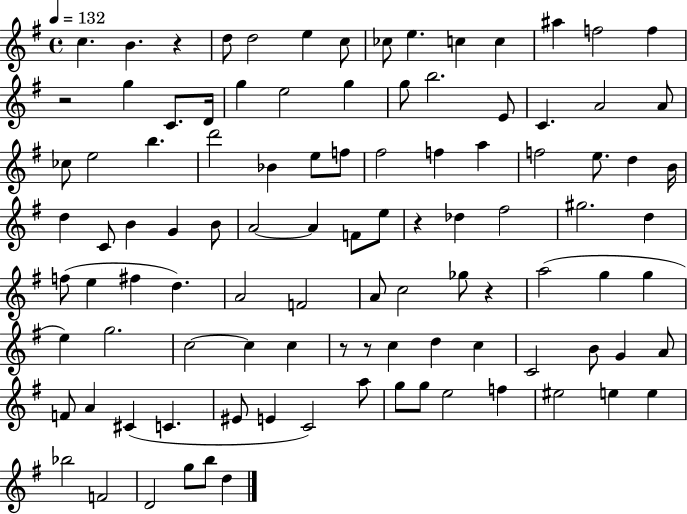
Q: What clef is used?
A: treble